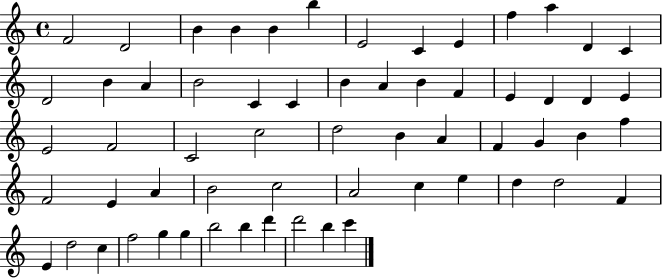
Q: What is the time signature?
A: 4/4